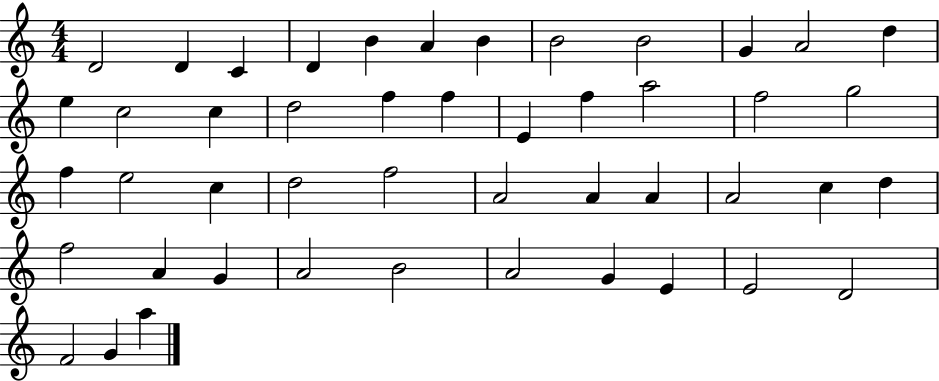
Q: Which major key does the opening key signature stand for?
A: C major